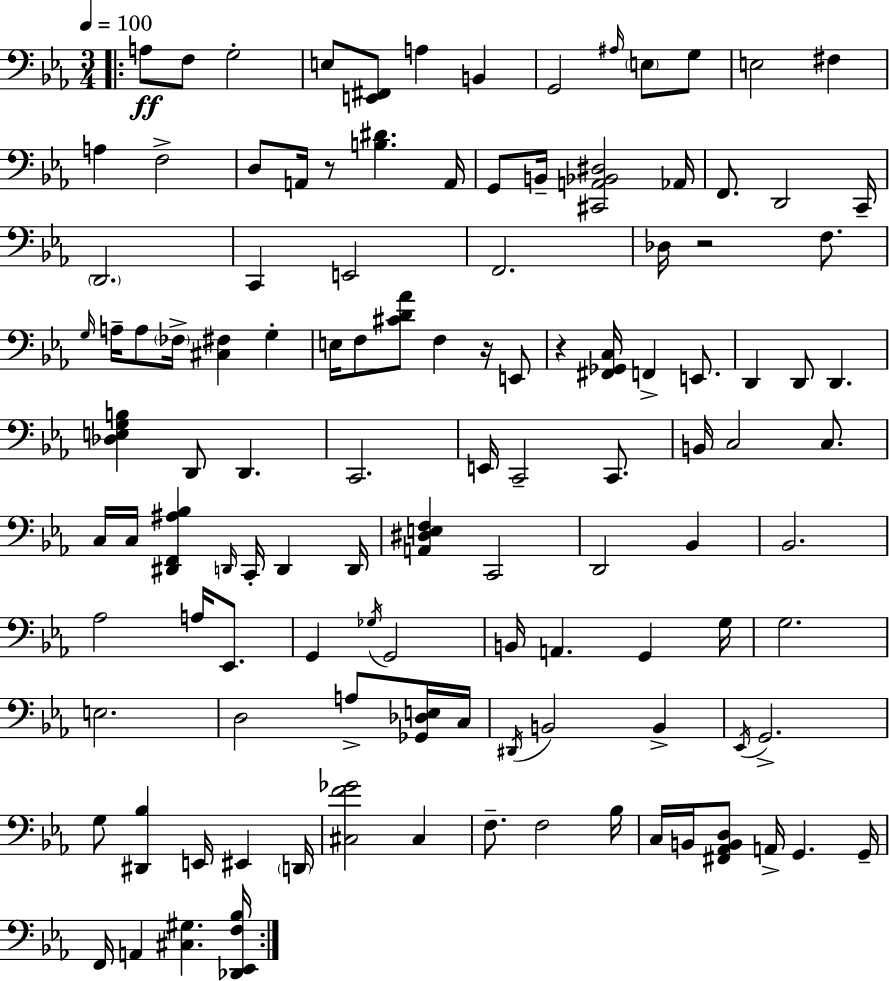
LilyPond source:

{
  \clef bass
  \numericTimeSignature
  \time 3/4
  \key c \minor
  \tempo 4 = 100
  \repeat volta 2 { \bar ".|:" a8\ff f8 g2-. | e8 <e, fis,>8 a4 b,4 | g,2 \grace { ais16 } \parenthesize e8 g8 | e2 fis4 | \break a4 f2-> | d8 a,16 r8 <b dis'>4. a,16 | g,8 b,16-- <cis, a, bes, dis>2 aes,16 | f,8. d,2 c,16-- | \break \parenthesize d,2. | c,4 e,2 | f,2. | des16 r2 f8. | \break \grace { g16 } a16-- a8 \parenthesize fes16-> <cis fis>4 g4-. | e16 f8 <cis' d' aes'>8 f4 r16 e,8 | r4 <fis, ges, c>16 f,4-> e,8. | d,4 d,8 d,4. | \break <des e g b>4 d,8 d,4. | c,2. | e,16 c,2-- c,8. | b,16 c2 c8. | \break c16 c16 <dis, f, ais bes>4 \grace { d,16 } c,16-. d,4 d,16 | <a, dis e f>4 c,2 | d,2 bes,4 | bes,2. | \break aes2 a16 ees,8. | g,4 \acciaccatura { ges16 } g,2 | b,16 a,4. g,4 g16 | g2. | \break e2. | d2 a8-> <ges, des e>16 c16 | \acciaccatura { dis,16 } b,2 b,4-> | \acciaccatura { ees,16 } g,2.-> | \break g8 <dis, bes>4 e,16 eis,4 \parenthesize d,16 | <cis f' ges'>2 cis4 | f8.-- f2 bes16 | c16 b,16 <fis, aes, b, d>8 a,16-> g,4. g,16-- | \break f,16 a,4 <cis gis>4. <des, ees, f bes>16 | }
}